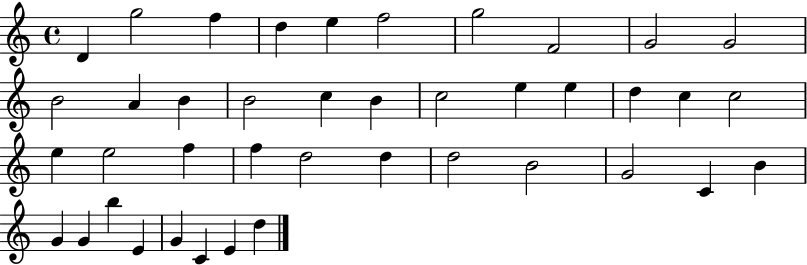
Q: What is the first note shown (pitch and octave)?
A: D4